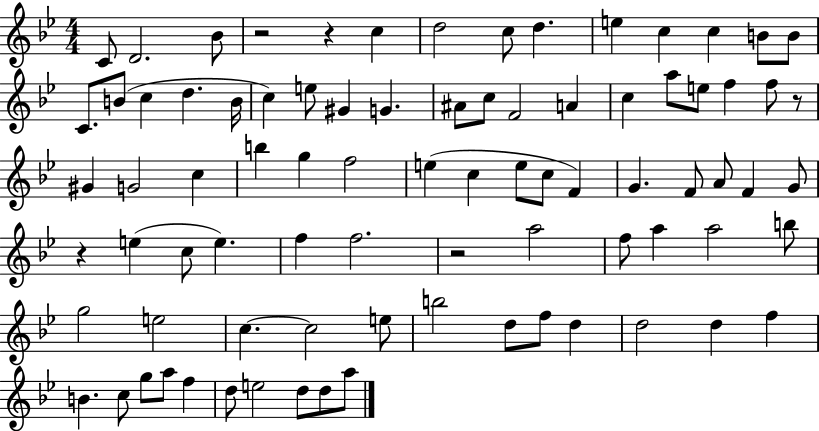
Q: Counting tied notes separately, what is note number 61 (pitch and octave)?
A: E5